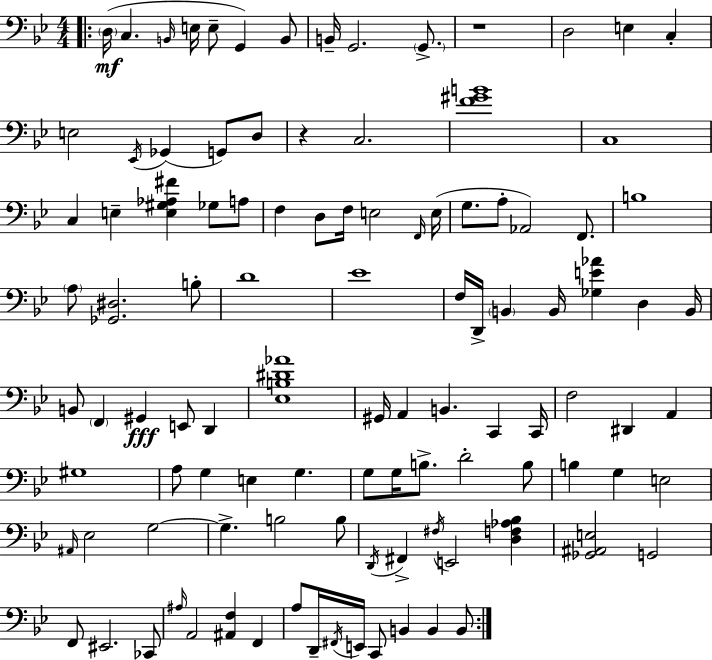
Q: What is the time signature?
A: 4/4